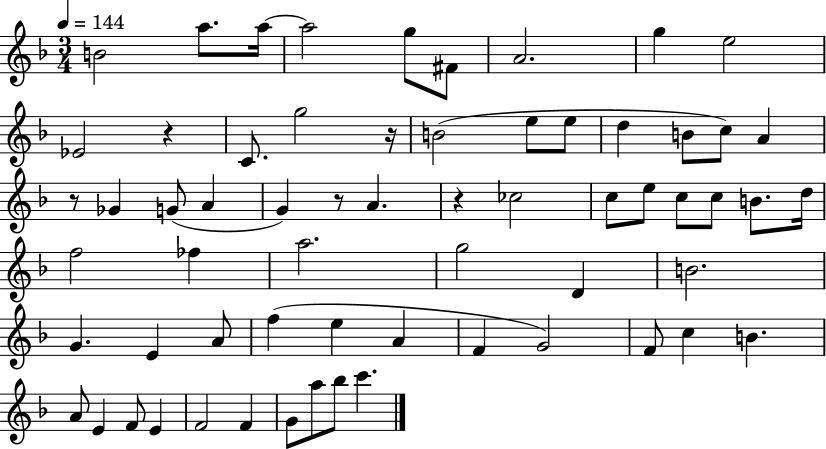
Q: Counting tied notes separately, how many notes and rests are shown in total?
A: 63